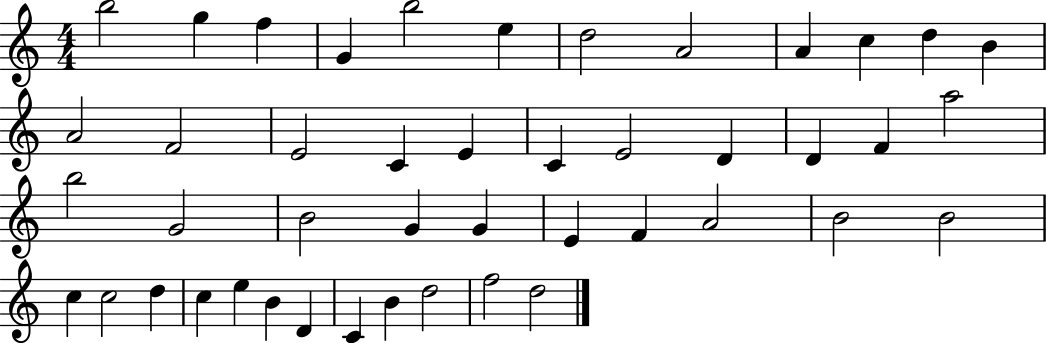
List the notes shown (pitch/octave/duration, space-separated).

B5/h G5/q F5/q G4/q B5/h E5/q D5/h A4/h A4/q C5/q D5/q B4/q A4/h F4/h E4/h C4/q E4/q C4/q E4/h D4/q D4/q F4/q A5/h B5/h G4/h B4/h G4/q G4/q E4/q F4/q A4/h B4/h B4/h C5/q C5/h D5/q C5/q E5/q B4/q D4/q C4/q B4/q D5/h F5/h D5/h